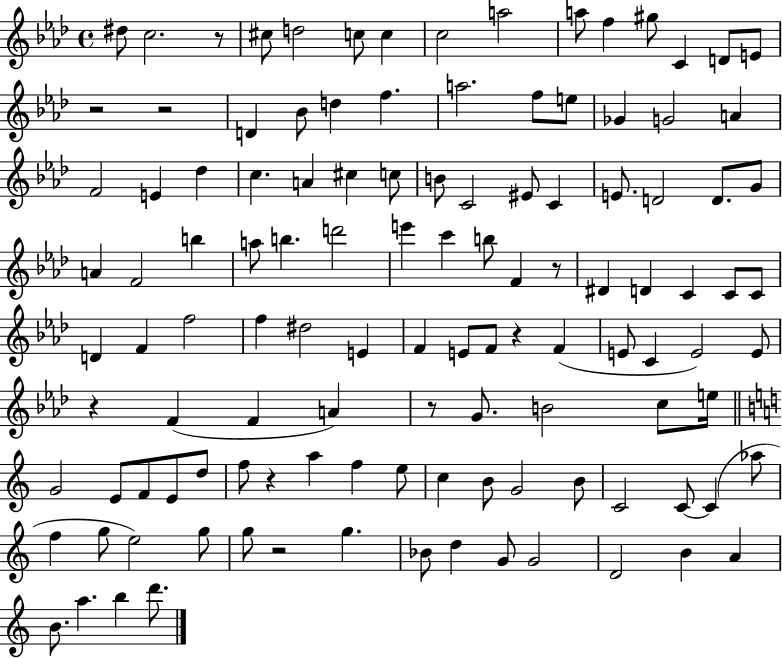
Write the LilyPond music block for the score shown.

{
  \clef treble
  \time 4/4
  \defaultTimeSignature
  \key aes \major
  dis''8 c''2. r8 | cis''8 d''2 c''8 c''4 | c''2 a''2 | a''8 f''4 gis''8 c'4 d'8 e'8 | \break r2 r2 | d'4 bes'8 d''4 f''4. | a''2. f''8 e''8 | ges'4 g'2 a'4 | \break f'2 e'4 des''4 | c''4. a'4 cis''4 c''8 | b'8 c'2 eis'8 c'4 | e'8. d'2 d'8. g'8 | \break a'4 f'2 b''4 | a''8 b''4. d'''2 | e'''4 c'''4 b''8 f'4 r8 | dis'4 d'4 c'4 c'8 c'8 | \break d'4 f'4 f''2 | f''4 dis''2 e'4 | f'4 e'8 f'8 r4 f'4( | e'8 c'4 e'2) e'8 | \break r4 f'4( f'4 a'4) | r8 g'8. b'2 c''8 e''16 | \bar "||" \break \key a \minor g'2 e'8 f'8 e'8 d''8 | f''8 r4 a''4 f''4 e''8 | c''4 b'8 g'2 b'8 | c'2 c'8~ c'4( aes''8 | \break f''4 g''8 e''2) g''8 | g''8 r2 g''4. | bes'8 d''4 g'8 g'2 | d'2 b'4 a'4 | \break b'8. a''4. b''4 d'''8. | \bar "|."
}